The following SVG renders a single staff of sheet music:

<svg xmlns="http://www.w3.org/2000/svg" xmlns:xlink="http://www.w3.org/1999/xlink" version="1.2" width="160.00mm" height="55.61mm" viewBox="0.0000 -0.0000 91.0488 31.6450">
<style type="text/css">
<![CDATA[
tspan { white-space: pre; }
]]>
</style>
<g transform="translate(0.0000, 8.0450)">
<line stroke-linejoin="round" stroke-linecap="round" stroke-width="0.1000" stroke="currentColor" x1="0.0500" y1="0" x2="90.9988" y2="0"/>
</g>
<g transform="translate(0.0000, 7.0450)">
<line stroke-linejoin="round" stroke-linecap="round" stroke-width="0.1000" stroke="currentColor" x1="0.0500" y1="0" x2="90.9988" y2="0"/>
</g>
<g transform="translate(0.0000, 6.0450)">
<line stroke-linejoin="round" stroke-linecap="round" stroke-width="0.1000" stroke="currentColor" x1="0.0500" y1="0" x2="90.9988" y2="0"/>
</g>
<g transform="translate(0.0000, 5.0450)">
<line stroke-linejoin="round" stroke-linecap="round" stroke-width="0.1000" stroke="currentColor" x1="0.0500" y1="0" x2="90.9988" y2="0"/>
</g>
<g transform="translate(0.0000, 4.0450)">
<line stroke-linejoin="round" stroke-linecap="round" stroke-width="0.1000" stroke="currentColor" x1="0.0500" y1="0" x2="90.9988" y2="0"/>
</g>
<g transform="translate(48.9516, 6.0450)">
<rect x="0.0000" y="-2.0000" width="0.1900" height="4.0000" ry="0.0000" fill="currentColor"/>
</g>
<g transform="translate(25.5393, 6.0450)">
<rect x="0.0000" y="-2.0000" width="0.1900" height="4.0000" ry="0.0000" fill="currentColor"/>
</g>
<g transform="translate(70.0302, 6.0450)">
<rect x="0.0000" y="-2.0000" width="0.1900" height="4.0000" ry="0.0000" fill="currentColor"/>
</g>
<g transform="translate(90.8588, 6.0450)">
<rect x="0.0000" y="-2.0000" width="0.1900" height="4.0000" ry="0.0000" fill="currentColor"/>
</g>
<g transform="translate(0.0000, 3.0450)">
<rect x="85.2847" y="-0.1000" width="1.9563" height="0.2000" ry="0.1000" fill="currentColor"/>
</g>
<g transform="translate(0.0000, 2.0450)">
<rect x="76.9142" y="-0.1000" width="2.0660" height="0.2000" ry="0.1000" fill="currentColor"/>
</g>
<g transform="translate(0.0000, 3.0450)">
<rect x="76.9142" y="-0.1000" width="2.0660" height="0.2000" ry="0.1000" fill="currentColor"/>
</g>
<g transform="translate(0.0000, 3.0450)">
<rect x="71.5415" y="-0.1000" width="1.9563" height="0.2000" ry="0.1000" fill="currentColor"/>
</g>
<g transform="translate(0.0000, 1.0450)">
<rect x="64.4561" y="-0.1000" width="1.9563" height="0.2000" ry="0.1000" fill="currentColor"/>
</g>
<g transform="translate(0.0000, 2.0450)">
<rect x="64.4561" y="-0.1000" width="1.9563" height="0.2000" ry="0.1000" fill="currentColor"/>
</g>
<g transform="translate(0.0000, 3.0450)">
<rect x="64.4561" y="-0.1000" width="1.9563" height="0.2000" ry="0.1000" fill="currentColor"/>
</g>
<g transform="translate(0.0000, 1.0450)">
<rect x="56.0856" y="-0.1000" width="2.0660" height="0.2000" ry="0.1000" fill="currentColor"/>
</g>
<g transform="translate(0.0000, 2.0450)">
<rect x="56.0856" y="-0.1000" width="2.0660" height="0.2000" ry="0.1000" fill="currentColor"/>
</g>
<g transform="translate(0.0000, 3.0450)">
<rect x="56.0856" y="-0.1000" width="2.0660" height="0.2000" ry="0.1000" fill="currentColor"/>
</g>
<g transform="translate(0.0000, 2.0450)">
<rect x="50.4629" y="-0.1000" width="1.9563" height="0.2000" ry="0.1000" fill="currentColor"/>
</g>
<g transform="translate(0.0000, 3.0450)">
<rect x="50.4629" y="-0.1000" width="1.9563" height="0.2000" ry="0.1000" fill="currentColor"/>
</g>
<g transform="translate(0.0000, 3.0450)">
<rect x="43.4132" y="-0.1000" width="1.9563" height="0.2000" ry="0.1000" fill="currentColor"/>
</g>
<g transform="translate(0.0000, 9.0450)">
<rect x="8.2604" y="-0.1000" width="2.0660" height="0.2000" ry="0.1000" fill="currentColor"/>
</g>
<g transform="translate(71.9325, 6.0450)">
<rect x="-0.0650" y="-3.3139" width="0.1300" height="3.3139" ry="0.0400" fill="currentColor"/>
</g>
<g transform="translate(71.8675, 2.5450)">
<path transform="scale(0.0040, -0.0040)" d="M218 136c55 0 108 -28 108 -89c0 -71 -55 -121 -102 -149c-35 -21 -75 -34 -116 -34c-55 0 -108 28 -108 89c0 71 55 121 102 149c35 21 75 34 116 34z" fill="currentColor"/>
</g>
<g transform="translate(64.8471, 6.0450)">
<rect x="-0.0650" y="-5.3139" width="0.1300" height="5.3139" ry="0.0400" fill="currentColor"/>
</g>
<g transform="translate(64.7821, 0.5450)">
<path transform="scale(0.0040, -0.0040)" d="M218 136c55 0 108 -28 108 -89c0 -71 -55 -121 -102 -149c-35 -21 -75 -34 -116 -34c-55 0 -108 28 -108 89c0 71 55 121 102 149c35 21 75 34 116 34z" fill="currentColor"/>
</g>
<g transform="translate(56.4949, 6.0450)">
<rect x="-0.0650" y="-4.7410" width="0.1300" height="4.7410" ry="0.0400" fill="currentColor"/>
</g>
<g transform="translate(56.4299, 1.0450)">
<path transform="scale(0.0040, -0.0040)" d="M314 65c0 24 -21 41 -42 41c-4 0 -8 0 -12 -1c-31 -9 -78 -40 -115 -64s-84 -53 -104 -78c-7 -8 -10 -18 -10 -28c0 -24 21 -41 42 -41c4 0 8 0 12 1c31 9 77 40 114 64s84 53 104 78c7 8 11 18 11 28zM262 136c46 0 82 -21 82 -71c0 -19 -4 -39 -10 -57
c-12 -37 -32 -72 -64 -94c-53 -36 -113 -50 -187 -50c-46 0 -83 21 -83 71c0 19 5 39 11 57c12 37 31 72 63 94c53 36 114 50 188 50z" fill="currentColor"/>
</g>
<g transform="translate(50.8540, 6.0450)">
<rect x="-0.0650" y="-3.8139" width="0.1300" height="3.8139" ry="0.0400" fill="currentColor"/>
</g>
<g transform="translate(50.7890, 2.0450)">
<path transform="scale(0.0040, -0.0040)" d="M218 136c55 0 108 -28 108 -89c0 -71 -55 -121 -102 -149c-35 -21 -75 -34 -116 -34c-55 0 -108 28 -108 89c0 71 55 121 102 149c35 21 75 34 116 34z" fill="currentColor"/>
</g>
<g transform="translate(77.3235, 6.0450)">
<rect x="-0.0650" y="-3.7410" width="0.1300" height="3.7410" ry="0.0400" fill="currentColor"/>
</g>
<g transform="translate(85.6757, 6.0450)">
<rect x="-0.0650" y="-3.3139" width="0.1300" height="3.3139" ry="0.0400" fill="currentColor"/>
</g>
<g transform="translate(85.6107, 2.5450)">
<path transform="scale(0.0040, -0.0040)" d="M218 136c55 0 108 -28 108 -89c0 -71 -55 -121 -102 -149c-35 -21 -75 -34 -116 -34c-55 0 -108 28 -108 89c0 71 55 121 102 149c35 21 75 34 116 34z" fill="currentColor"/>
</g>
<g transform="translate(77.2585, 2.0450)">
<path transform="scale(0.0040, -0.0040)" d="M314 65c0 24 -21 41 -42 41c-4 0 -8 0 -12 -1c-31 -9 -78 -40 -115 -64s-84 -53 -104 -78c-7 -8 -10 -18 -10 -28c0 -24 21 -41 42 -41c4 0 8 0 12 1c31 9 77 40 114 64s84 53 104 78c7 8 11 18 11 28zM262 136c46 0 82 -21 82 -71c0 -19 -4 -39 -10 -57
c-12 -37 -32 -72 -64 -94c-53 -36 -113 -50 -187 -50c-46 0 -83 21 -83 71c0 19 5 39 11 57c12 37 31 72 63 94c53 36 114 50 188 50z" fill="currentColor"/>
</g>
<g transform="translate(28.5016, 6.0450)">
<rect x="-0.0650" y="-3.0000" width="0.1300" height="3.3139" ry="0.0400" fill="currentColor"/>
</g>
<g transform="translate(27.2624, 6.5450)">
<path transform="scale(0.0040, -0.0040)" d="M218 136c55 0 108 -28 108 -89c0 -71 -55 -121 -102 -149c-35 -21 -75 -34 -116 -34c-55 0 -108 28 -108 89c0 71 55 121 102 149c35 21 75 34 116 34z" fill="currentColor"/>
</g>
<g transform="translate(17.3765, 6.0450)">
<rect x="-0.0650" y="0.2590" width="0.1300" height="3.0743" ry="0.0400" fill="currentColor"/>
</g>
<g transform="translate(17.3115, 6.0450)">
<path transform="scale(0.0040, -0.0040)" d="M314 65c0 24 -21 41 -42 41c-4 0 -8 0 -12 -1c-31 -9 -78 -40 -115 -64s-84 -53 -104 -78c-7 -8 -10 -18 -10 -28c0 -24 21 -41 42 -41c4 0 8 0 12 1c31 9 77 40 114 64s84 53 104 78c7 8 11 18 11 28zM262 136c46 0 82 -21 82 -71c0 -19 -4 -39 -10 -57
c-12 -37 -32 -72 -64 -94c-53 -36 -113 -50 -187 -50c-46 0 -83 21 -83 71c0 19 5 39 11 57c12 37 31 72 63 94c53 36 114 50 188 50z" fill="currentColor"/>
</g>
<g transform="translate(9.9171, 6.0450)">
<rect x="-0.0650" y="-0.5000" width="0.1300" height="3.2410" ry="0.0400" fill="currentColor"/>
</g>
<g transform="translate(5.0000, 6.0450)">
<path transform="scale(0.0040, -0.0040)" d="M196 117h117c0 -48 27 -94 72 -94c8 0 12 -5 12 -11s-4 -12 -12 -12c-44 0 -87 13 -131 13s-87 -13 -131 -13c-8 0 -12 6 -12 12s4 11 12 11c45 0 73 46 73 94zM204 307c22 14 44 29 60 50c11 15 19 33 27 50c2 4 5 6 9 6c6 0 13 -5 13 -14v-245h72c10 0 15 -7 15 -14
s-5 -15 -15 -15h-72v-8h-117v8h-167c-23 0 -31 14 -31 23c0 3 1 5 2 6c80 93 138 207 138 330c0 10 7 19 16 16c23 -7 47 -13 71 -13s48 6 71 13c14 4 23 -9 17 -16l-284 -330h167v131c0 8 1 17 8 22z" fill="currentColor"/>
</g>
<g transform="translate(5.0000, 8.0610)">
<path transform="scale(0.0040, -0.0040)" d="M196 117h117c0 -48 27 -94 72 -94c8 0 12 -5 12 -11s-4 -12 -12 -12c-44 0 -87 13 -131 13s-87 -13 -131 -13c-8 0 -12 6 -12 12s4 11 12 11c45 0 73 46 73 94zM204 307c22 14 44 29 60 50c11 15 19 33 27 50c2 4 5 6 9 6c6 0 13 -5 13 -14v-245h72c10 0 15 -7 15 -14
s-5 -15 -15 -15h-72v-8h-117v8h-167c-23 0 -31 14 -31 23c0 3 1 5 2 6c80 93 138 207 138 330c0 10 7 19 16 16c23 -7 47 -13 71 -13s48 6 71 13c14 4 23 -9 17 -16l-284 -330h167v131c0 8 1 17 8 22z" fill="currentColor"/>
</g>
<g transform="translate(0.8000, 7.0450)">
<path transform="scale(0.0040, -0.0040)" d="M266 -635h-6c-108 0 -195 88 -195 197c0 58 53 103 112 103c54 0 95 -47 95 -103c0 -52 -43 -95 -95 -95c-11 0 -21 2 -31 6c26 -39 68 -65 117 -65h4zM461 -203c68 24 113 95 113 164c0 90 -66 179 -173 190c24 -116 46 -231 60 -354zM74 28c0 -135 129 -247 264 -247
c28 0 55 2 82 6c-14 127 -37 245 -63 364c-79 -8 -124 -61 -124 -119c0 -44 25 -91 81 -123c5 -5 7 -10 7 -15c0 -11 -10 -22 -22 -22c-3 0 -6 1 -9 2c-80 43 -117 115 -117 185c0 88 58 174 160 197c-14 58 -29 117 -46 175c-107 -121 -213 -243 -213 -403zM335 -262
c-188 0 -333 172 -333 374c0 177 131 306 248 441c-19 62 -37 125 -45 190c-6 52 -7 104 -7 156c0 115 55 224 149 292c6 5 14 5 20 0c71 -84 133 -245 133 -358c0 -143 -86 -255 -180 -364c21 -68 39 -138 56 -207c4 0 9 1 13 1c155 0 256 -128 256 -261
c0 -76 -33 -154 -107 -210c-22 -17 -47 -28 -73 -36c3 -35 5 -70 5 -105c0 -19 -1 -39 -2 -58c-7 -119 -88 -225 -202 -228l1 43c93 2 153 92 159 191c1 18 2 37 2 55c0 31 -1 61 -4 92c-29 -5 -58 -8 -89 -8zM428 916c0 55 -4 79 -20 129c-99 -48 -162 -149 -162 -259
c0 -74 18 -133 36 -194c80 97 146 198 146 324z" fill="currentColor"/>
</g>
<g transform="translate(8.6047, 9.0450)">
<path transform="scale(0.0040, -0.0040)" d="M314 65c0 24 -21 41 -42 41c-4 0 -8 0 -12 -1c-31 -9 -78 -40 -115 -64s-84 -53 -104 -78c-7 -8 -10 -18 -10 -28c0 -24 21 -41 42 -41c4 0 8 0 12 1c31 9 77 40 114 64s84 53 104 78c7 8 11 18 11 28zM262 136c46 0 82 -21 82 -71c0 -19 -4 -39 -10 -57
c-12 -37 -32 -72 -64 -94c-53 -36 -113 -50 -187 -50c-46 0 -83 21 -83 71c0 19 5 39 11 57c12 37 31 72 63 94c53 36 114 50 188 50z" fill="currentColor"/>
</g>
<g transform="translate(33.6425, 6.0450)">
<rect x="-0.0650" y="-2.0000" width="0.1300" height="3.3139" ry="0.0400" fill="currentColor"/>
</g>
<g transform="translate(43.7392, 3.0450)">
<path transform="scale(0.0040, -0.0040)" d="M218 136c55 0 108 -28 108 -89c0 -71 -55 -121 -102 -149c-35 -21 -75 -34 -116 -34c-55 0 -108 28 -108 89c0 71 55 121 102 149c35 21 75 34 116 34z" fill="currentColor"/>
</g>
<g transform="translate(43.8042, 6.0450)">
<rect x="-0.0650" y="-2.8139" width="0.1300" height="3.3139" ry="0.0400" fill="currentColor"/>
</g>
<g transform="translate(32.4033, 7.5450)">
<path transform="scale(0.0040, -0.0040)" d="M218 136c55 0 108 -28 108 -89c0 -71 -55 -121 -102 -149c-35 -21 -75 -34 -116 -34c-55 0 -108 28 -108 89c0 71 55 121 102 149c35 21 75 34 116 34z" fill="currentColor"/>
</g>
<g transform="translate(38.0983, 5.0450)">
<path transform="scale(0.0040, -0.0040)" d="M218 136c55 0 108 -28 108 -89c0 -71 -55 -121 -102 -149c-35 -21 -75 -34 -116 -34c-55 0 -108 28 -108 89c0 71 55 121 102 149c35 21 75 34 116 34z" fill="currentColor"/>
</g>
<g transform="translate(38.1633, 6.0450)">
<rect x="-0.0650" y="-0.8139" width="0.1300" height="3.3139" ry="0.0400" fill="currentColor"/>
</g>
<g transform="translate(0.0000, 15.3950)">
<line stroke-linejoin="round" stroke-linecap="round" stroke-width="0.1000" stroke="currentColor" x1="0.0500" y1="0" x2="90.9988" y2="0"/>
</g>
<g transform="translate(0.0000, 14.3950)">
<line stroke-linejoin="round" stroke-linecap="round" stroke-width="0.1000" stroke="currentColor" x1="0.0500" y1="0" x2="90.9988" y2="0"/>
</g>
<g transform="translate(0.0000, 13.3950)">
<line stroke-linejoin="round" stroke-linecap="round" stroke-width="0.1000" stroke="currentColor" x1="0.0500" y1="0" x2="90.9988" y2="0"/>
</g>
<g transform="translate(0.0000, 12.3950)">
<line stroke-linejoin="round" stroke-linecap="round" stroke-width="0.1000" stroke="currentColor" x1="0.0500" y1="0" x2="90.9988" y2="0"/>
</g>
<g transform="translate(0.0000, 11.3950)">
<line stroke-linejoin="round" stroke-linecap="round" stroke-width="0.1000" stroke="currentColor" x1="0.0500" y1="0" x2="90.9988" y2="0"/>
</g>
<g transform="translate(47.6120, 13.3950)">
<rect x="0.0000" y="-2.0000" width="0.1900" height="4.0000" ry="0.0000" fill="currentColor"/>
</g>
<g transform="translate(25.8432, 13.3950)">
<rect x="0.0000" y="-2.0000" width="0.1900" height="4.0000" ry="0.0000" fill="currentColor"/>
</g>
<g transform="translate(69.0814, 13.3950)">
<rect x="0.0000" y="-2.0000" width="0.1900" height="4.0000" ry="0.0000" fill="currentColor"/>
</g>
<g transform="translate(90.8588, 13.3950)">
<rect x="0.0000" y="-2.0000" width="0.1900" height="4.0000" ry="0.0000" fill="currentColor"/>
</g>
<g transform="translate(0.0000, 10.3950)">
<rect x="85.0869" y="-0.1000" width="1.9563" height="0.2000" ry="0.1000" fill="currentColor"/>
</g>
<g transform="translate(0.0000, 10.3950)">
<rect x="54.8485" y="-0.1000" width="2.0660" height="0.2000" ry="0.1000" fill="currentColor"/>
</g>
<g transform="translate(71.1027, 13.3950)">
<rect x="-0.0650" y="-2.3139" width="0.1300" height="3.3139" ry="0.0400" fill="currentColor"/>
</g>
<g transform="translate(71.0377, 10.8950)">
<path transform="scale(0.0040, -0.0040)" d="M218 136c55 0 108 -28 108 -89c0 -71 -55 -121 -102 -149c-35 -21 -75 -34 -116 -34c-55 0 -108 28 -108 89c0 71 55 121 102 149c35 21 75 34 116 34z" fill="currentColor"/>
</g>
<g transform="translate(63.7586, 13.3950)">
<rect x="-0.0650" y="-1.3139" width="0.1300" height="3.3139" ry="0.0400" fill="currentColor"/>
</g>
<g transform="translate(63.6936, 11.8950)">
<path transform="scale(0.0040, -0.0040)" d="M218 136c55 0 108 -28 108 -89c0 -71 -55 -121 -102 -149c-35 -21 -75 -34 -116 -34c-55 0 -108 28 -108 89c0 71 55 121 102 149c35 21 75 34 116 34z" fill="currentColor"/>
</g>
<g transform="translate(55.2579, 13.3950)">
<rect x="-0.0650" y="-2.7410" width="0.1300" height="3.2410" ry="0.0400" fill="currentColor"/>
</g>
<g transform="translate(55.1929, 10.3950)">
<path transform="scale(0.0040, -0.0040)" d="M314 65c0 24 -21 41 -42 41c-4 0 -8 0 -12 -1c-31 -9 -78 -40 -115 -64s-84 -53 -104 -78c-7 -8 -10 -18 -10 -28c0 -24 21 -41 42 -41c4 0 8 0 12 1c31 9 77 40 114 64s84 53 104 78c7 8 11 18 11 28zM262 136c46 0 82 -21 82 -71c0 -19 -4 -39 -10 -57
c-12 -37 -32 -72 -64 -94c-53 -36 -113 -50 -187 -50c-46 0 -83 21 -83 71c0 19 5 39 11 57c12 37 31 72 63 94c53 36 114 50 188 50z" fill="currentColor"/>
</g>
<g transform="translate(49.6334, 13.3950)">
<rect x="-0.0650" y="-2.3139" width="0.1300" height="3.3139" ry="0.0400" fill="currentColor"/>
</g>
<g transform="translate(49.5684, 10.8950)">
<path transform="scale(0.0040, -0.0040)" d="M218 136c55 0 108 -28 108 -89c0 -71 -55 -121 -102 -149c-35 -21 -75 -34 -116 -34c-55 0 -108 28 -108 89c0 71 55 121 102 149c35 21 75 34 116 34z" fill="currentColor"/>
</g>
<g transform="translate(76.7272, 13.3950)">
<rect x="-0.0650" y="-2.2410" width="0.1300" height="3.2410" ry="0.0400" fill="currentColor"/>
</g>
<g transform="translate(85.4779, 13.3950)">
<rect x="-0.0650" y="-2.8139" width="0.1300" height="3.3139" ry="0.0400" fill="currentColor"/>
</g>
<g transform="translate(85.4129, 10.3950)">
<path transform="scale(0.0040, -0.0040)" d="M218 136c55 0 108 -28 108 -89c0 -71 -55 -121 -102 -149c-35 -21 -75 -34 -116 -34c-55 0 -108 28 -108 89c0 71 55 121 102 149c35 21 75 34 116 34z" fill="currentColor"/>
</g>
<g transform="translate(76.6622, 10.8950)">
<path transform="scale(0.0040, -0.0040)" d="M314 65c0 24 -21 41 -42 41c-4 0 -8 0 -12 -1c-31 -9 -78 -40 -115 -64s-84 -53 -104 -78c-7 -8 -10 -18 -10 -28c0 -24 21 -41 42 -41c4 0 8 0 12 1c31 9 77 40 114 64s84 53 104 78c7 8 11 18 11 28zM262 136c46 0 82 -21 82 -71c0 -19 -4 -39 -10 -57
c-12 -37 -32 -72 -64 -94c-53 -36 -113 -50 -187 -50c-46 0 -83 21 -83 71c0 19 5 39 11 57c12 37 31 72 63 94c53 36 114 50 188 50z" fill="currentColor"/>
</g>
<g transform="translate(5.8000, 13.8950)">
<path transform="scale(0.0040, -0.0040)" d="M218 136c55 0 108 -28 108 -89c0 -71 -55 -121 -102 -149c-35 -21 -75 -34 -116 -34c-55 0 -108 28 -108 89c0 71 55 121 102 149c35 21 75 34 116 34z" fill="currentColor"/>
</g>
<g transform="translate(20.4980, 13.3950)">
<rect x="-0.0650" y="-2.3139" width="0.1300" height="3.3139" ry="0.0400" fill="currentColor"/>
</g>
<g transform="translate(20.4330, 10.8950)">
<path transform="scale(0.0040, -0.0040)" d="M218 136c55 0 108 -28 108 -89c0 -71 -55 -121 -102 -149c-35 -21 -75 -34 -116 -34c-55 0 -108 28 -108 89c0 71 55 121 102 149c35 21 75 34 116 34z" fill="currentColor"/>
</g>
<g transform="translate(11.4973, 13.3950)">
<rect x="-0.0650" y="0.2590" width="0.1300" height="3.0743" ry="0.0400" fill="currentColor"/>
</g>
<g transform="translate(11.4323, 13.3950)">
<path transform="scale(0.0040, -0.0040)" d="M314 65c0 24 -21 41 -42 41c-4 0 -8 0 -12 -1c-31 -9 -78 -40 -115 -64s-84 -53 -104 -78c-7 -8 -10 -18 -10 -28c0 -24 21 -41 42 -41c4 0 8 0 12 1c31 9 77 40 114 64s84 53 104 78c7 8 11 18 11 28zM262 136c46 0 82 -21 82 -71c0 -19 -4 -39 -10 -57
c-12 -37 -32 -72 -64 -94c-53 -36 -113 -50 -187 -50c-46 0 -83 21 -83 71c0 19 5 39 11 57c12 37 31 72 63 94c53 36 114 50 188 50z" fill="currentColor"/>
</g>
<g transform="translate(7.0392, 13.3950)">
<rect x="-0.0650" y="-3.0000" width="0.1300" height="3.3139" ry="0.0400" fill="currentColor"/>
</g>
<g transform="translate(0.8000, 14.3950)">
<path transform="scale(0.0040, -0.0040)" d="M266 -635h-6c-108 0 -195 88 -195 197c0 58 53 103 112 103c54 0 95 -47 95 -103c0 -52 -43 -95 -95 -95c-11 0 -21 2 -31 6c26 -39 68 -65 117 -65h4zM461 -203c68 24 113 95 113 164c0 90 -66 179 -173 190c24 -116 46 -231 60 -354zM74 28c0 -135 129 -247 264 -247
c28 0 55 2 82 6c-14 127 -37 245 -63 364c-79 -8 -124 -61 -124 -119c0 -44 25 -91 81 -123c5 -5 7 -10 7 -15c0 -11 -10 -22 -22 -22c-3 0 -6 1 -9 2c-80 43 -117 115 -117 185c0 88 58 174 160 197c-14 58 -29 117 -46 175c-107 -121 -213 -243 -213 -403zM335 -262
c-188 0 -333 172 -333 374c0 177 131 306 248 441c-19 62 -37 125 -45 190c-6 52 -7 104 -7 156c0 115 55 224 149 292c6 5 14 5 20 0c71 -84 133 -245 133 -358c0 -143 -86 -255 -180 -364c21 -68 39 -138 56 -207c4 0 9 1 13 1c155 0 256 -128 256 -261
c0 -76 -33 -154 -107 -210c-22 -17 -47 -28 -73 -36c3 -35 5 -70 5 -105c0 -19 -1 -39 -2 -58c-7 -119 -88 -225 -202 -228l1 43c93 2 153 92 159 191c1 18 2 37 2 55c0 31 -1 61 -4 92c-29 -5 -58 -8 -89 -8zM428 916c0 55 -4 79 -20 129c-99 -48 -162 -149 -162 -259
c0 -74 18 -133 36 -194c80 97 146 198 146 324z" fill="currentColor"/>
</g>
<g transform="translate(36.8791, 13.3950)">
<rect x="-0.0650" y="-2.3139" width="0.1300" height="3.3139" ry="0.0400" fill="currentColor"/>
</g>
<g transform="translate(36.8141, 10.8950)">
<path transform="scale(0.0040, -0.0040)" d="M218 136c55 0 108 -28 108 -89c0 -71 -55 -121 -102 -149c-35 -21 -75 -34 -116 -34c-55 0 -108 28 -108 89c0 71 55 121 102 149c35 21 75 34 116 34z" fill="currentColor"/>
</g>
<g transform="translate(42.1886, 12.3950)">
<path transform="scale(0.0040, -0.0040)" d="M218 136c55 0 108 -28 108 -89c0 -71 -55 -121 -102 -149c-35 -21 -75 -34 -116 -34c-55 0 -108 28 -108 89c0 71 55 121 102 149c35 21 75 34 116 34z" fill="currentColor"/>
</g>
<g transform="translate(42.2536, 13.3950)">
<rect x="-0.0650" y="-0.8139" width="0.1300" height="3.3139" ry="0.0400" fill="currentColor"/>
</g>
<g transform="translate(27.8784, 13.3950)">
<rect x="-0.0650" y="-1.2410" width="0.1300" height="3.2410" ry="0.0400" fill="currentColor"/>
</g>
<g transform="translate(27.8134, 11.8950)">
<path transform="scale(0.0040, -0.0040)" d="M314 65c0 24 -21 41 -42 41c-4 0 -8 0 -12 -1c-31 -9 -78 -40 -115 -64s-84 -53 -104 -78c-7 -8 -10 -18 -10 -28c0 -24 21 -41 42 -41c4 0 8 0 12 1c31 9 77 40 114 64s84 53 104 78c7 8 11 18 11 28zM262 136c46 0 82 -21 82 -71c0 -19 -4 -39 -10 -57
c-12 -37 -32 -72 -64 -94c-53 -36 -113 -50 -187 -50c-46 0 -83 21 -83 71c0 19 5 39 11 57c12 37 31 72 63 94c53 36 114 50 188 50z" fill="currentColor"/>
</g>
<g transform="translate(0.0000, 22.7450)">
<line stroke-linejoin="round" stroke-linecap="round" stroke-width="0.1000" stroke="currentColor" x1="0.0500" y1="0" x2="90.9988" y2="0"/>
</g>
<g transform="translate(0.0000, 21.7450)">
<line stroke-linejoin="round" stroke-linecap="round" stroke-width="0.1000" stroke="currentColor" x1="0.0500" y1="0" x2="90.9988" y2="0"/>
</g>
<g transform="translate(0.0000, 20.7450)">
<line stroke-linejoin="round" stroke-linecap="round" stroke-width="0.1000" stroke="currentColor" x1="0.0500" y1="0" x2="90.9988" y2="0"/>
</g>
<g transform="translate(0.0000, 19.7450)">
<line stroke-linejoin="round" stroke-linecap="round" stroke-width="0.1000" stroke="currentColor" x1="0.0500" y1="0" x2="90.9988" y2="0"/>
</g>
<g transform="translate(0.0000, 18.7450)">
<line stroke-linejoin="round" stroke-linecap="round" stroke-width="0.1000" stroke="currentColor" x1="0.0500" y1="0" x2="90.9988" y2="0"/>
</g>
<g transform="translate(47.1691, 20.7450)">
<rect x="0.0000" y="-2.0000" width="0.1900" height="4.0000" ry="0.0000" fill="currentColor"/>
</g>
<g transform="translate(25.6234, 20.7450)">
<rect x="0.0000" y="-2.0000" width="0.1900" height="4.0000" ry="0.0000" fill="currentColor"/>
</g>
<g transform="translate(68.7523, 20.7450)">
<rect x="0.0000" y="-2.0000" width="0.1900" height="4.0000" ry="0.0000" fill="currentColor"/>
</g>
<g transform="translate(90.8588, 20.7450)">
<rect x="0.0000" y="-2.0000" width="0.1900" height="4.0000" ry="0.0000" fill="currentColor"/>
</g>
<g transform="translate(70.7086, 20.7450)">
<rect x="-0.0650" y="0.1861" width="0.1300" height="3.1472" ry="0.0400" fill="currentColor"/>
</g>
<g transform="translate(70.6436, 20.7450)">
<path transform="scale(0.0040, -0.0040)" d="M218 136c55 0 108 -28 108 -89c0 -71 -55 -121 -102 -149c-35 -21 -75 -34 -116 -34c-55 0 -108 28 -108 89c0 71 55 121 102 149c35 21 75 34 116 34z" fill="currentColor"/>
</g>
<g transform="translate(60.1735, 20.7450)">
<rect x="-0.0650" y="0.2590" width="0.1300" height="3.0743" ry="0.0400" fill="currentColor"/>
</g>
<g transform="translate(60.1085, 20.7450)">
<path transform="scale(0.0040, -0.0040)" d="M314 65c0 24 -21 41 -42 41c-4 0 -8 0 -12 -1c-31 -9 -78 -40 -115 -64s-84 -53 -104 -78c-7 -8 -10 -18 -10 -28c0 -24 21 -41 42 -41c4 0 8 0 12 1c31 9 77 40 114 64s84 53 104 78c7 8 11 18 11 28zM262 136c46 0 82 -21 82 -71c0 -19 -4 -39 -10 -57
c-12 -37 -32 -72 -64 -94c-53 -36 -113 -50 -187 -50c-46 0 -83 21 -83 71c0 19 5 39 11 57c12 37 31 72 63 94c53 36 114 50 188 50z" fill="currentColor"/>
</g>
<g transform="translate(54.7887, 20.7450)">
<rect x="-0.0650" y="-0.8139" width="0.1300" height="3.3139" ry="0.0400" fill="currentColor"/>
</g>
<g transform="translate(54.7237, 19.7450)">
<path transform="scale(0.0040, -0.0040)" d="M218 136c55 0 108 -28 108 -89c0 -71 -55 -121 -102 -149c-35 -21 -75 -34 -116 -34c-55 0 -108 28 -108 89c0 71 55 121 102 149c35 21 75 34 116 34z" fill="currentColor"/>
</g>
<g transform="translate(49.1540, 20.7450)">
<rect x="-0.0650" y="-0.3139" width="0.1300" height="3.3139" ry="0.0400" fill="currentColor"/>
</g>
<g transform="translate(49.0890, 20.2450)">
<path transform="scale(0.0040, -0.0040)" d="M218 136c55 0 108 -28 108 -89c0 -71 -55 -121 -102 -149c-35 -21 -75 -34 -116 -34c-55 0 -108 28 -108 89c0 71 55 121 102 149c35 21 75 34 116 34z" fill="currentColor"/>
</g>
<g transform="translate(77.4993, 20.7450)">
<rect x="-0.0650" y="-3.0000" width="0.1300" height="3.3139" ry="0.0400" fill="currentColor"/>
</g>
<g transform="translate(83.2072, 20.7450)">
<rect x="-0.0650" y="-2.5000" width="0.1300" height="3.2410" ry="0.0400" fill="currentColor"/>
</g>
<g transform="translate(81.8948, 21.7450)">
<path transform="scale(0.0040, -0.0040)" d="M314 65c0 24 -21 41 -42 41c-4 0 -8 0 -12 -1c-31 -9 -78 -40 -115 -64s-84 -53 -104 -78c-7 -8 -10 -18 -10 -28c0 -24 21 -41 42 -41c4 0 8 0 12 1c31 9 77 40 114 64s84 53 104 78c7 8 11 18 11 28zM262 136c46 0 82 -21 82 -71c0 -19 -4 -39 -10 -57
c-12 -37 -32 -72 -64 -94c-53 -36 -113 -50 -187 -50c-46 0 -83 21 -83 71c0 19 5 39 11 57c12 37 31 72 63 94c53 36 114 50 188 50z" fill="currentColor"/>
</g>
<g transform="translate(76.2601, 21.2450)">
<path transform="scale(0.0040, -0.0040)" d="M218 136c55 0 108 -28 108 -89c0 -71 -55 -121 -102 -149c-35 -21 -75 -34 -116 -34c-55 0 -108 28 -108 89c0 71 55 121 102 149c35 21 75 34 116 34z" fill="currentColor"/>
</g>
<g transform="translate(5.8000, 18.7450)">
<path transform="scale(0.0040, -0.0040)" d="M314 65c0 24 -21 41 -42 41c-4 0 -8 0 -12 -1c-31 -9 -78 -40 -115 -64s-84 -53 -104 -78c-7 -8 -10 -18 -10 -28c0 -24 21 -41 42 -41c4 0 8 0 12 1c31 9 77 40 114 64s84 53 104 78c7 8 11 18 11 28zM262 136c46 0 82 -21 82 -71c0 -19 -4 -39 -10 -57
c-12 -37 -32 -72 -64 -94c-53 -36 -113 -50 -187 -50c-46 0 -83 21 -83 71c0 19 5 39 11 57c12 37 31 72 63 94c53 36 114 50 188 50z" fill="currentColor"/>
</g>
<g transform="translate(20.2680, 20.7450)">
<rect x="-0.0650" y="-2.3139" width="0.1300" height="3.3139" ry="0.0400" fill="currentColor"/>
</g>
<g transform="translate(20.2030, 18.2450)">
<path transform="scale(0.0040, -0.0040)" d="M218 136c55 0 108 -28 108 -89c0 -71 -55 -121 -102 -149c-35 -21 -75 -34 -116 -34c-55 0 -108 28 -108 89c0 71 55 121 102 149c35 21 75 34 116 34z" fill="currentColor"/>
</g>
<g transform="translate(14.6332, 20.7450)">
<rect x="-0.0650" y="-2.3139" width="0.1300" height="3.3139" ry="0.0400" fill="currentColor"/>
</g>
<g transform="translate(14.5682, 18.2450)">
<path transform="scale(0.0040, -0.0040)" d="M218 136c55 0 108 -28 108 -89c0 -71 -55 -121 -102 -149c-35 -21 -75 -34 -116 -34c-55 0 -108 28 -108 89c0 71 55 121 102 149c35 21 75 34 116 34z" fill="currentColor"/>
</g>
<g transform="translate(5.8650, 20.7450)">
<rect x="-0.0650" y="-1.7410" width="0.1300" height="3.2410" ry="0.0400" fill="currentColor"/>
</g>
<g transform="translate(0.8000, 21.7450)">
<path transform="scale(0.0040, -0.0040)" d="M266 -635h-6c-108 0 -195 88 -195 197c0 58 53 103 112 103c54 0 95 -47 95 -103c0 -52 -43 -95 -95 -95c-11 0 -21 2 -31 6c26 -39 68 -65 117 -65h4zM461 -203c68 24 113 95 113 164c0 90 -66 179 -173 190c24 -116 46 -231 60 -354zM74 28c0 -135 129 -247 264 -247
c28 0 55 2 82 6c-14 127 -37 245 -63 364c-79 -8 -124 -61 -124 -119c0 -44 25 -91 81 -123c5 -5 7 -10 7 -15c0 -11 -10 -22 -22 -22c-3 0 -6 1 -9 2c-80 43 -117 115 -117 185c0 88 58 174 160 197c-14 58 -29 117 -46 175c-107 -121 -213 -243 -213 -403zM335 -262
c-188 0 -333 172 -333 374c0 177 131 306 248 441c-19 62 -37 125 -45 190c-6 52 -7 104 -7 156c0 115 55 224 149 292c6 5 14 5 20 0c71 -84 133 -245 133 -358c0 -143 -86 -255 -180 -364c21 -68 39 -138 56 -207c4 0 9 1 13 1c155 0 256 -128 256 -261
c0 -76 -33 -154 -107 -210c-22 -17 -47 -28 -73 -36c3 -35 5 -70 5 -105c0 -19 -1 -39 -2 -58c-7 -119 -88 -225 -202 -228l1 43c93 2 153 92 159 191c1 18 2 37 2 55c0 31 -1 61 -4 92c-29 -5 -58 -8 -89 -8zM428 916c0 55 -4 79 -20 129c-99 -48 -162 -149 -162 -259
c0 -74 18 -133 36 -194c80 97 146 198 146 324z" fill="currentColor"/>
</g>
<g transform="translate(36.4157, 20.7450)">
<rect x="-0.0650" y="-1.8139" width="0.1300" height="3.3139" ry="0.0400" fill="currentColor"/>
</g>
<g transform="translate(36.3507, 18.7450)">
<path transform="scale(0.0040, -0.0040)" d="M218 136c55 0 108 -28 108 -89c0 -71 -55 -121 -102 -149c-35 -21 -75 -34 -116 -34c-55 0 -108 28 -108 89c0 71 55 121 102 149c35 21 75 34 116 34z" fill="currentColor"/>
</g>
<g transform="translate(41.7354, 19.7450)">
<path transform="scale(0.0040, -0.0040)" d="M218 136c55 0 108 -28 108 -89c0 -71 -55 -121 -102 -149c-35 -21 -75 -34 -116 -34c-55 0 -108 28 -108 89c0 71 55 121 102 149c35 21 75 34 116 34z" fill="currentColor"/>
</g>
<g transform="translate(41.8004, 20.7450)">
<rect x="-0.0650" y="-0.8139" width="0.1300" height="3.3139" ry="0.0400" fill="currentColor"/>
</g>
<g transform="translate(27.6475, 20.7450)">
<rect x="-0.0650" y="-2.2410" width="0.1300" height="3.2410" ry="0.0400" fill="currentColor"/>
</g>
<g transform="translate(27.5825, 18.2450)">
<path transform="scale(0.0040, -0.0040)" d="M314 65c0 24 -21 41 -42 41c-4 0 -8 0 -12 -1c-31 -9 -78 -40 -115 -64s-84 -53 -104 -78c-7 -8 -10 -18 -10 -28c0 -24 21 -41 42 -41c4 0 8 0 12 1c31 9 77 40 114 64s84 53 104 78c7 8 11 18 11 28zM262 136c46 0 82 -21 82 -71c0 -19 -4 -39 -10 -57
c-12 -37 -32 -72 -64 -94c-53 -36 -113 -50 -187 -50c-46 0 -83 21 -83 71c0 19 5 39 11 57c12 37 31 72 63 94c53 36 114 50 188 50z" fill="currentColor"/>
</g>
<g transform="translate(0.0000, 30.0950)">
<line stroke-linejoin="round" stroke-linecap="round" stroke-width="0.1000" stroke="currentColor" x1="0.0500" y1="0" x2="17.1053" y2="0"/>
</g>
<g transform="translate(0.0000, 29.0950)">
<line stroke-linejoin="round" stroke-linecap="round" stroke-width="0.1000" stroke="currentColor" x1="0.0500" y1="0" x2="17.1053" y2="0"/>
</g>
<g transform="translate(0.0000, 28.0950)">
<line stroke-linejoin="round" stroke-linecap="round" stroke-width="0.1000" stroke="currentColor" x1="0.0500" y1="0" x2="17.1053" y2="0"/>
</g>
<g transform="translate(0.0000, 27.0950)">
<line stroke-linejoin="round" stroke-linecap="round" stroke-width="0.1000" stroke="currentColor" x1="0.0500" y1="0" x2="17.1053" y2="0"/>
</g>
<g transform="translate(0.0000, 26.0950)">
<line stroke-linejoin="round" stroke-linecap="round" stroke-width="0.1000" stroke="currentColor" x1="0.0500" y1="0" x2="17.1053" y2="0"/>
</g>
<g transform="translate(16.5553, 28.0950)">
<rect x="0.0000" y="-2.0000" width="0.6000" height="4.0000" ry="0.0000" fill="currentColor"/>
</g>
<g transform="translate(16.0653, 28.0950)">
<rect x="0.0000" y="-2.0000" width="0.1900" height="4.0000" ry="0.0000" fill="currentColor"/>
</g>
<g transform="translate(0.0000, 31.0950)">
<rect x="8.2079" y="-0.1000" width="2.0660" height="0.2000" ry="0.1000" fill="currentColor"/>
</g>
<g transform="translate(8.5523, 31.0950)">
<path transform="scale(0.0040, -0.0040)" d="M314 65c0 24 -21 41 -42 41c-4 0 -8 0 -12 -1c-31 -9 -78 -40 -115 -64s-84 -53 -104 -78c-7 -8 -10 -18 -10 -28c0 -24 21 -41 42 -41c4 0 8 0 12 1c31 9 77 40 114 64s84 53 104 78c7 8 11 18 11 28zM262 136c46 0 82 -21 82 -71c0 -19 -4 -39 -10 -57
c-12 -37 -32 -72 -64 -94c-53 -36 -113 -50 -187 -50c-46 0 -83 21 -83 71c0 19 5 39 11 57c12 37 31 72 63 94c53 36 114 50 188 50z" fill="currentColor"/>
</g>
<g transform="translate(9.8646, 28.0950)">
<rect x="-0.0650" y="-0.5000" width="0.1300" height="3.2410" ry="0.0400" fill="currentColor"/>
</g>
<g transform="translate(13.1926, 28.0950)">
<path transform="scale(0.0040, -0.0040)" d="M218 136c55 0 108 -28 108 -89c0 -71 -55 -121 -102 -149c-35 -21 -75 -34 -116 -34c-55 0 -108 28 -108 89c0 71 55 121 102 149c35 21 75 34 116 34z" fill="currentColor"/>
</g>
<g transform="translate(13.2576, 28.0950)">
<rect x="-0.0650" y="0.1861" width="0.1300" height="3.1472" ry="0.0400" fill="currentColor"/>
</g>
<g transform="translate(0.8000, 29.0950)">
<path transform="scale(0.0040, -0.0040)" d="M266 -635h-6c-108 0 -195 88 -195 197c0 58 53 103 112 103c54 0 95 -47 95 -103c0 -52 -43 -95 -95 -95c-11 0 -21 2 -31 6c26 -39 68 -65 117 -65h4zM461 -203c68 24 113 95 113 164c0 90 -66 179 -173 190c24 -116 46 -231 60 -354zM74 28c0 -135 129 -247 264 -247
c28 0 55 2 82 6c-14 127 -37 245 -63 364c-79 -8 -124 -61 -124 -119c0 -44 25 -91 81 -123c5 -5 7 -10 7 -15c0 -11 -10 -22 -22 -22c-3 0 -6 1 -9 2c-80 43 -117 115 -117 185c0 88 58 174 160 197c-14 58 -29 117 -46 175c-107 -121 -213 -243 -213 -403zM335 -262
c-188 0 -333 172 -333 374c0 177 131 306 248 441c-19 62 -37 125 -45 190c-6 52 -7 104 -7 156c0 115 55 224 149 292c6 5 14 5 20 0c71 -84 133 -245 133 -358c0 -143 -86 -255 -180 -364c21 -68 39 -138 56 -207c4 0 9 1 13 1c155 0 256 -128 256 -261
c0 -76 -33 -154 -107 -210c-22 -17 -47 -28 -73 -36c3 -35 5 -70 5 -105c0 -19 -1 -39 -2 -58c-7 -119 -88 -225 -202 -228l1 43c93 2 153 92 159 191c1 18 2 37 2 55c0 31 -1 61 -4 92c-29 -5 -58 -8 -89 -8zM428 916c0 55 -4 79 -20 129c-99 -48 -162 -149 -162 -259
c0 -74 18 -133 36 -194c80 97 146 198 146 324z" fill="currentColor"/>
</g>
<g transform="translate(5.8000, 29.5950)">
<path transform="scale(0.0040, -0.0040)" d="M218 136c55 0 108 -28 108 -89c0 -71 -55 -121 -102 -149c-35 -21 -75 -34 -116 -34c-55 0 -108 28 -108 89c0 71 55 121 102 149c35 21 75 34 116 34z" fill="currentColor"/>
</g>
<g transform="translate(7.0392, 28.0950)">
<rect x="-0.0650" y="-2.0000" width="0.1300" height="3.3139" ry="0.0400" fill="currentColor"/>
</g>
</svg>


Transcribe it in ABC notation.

X:1
T:
M:4/4
L:1/8
K:C
C4 B4 | A2 F2 d2 a2 | c'2 e'4 f'2 | b2 c'4 b2 |
A2 B4 g2 | e4 g2 d2 | g2 a4 e2 | g2 g4 a2 |
f4 g2 g2 | g4 f2 d2 | c2 d2 B4 | B2 A2 G4 |
F2 C4 B2 |]